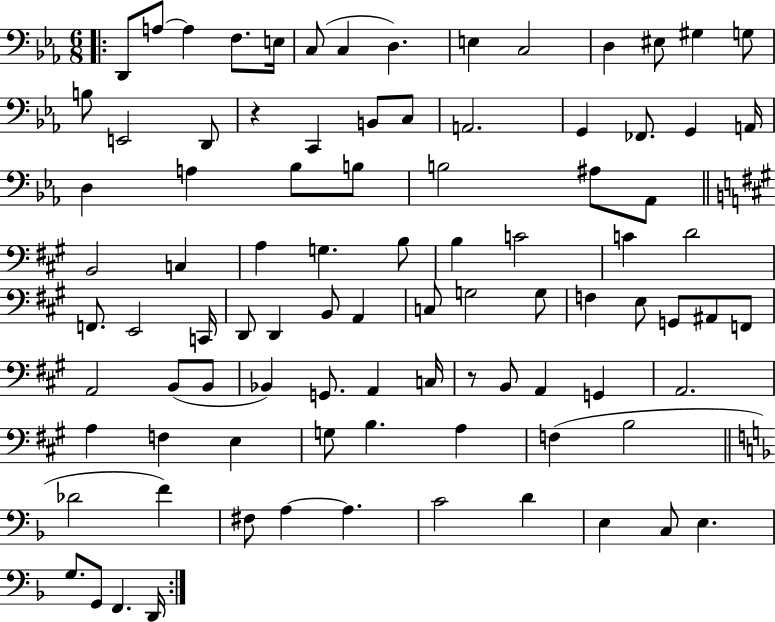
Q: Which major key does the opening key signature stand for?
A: Eb major